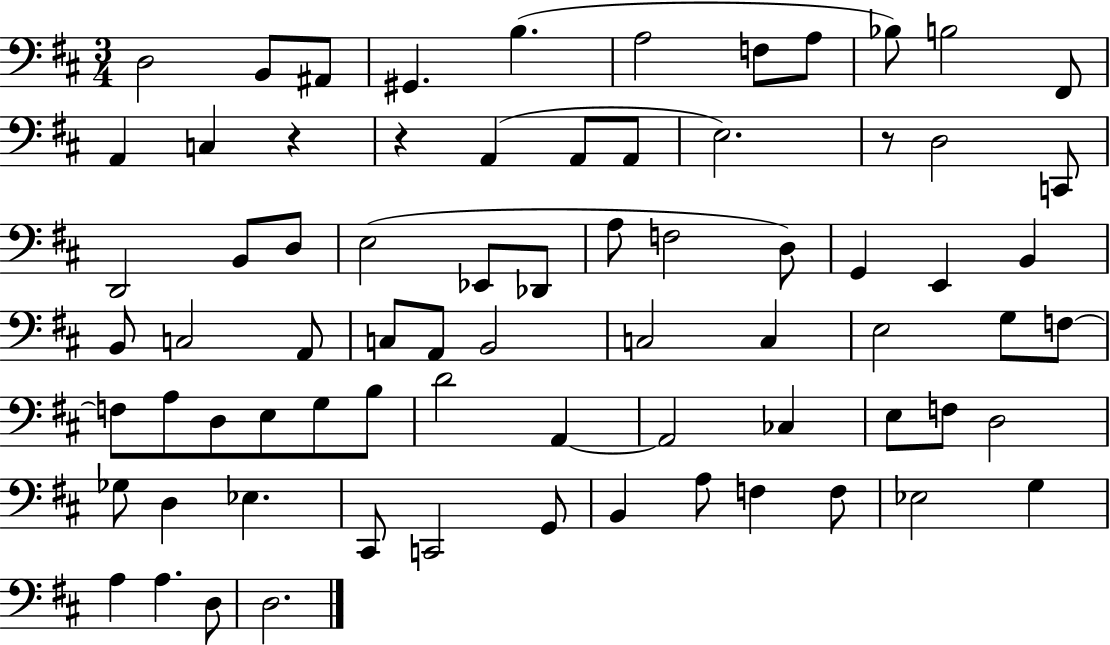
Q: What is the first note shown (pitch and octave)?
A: D3